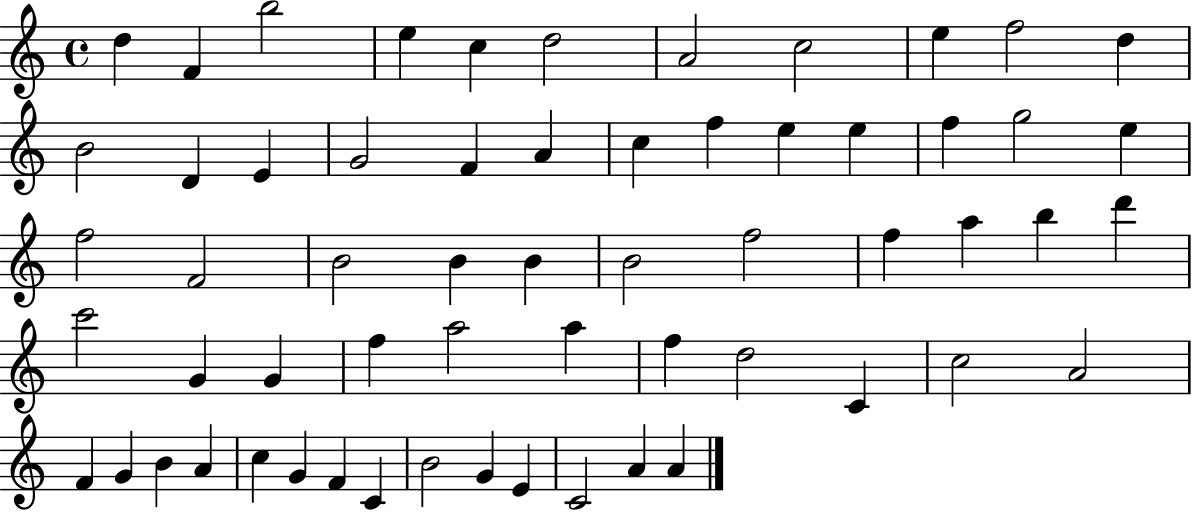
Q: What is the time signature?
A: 4/4